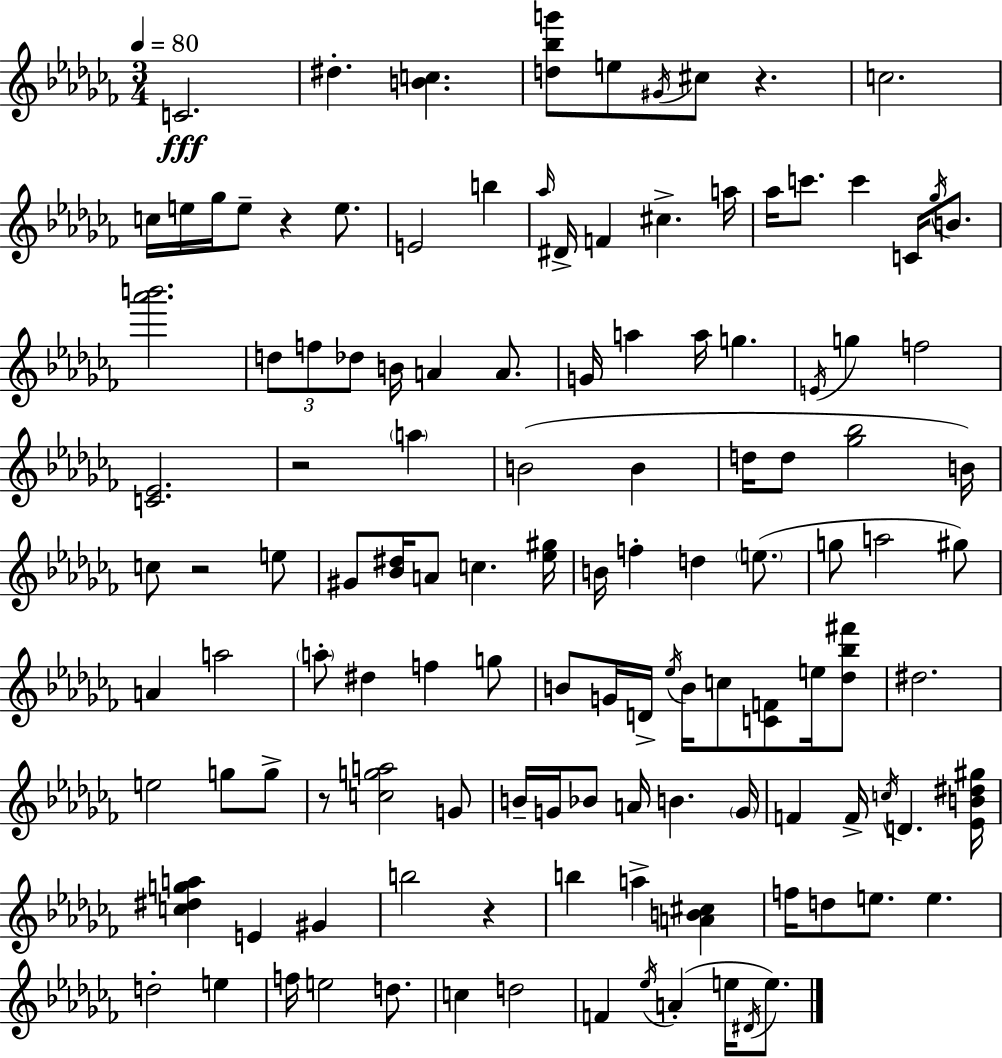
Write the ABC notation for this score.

X:1
T:
M:3/4
L:1/8
Q:1/4=80
K:Abm
!fff!=C6 | .^d3 [=B=c]3 | [=db=g'] =e {/^G/2} ^c z3 | =c6 |
=c/2 =e/2 g/2 !tenuto!=e z2 =e3/2 | =E4 =b2 | {a/2} !accent!^D/2 =F2 !accent!^c3 =a/2 | a/2 =c'3/2 =c'2 =C/2 {/g/2} =B3/2 |
[a'=b']6 | (3=d =f _d =B/2 =A2 =A3/2 | =G/2 =a2 =a/2 =g3 | {/=E/2} =g2 =f4 |
[=CE]6 | z4 =a2 | (=B4 =B2 | =d/2 =d [gb]4 =B/2) |
=c z4 =e | ^G [B^d]/2 =A =c3 [e^g]/2 | =B/2 .=f2 =d2 (=e3/2 | =g =a4 ^g) |
=A2 =a4 | .=a ^d2 =f2 =g | =B =G/2 !accent!=D/2 {/e/2} =B/2 =c [=C=F] =e/2 [_d_b^f'] | ^d6 |
=e4 =g !accent!=g | z [=c=g=a]4 =G | !tenuto!=B/2 =G/2 _B =A/2 =B3 =G/2 | =F2 !accent!=F/2 {/=c/2} =D3 [E=B^d^g]/2 |
[=c^d=g=a]2 =E2 ^G2 | =b4 z2 | =b2 !accent!=a2 [=A=B^c]2 | =f/2 =d =e3/2 =e3 |
.=d4 =e2 | =f/2 =e4 =d3/2 | =c2 =d4 | =F2 {/e/2} (.=A2 =e/2 {/^D/2} =e3/2) |]